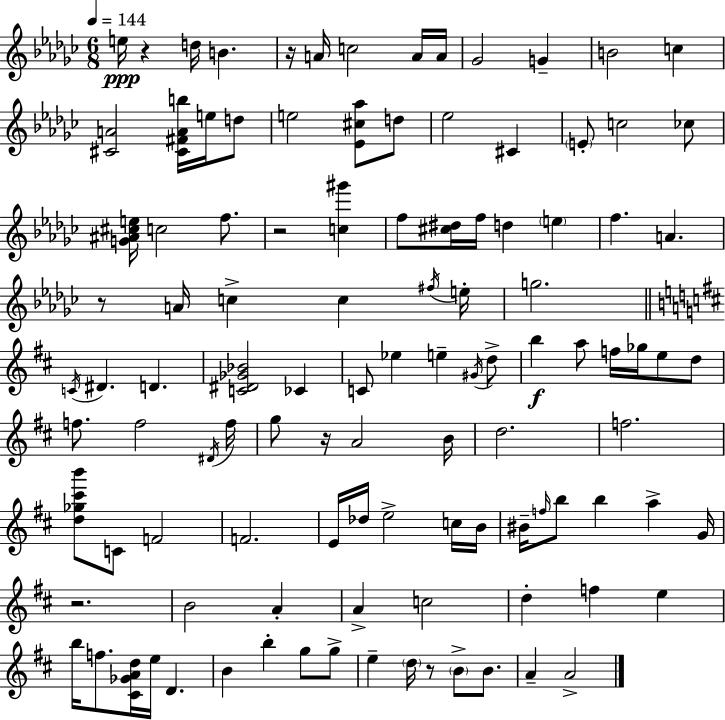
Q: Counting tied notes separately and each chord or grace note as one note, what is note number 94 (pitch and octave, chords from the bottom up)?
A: B5